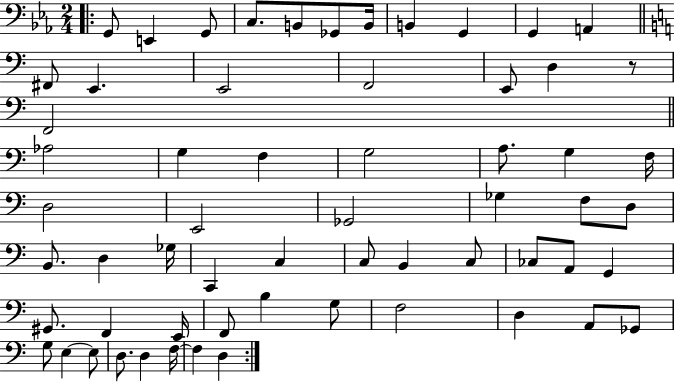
G2/e E2/q G2/e C3/e. B2/e Gb2/e B2/s B2/q G2/q G2/q A2/q F#2/e E2/q. E2/h F2/h E2/e D3/q R/e F2/h Ab3/h G3/q F3/q G3/h A3/e. G3/q F3/s D3/h E2/h Gb2/h Gb3/q F3/e D3/e B2/e. D3/q Gb3/s C2/q C3/q C3/e B2/q C3/e Cb3/e A2/e G2/q G#2/e. F2/q E2/s F2/e B3/q G3/e F3/h D3/q A2/e Gb2/e G3/e E3/q E3/e D3/e. D3/q F3/s F3/q D3/q